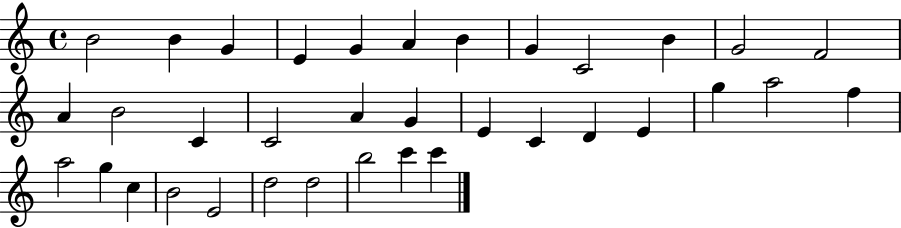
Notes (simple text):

B4/h B4/q G4/q E4/q G4/q A4/q B4/q G4/q C4/h B4/q G4/h F4/h A4/q B4/h C4/q C4/h A4/q G4/q E4/q C4/q D4/q E4/q G5/q A5/h F5/q A5/h G5/q C5/q B4/h E4/h D5/h D5/h B5/h C6/q C6/q